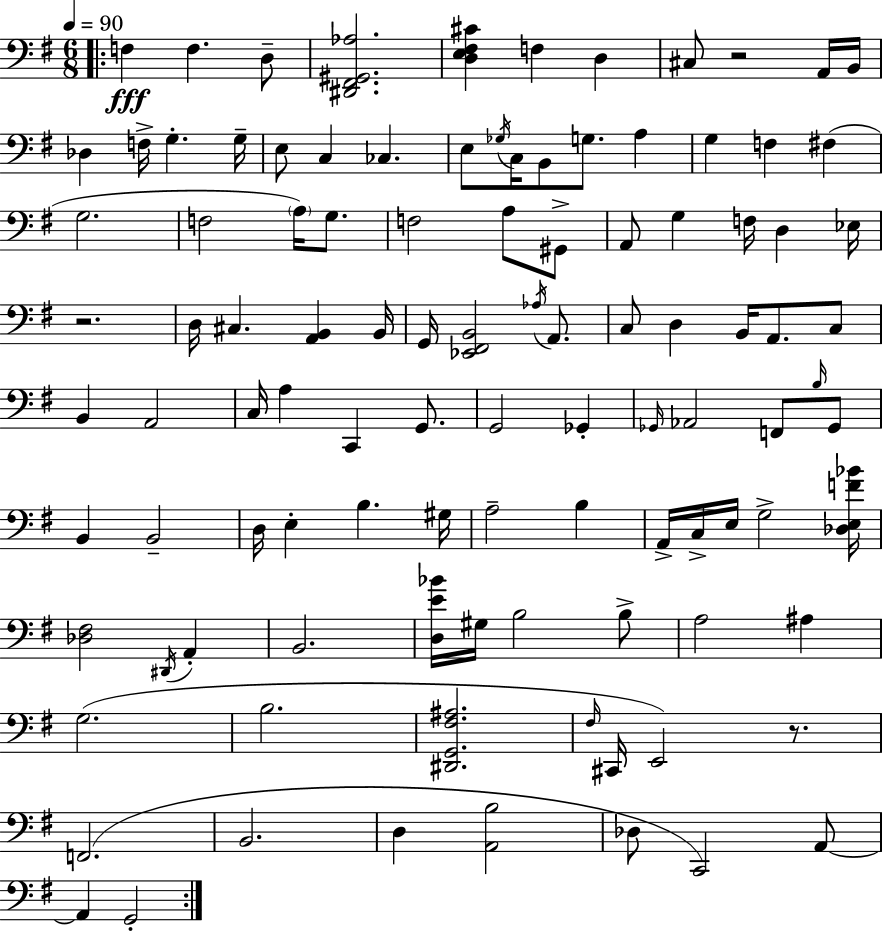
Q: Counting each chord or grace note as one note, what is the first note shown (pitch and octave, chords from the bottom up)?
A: F3